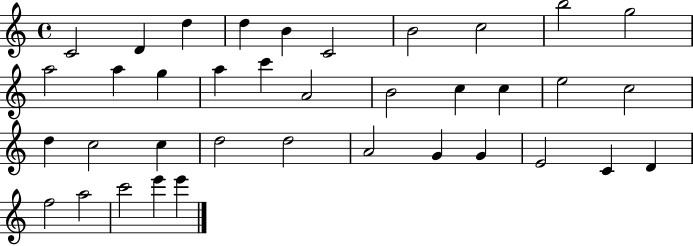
X:1
T:
M:C
L:1/8
K:C
C4 D2 d2 | d2 B2 C4 | B4 c4 | b4 g4 |
a4 a2 g2 | a2 c'2 A4 | B4 c2 c2 | e4 c4 |
d2 c4 c2 | d4 d4 | A4 G2 G2 | E4 C2 D2 |
f4 a4 | c'4 e'2 e'2 |]